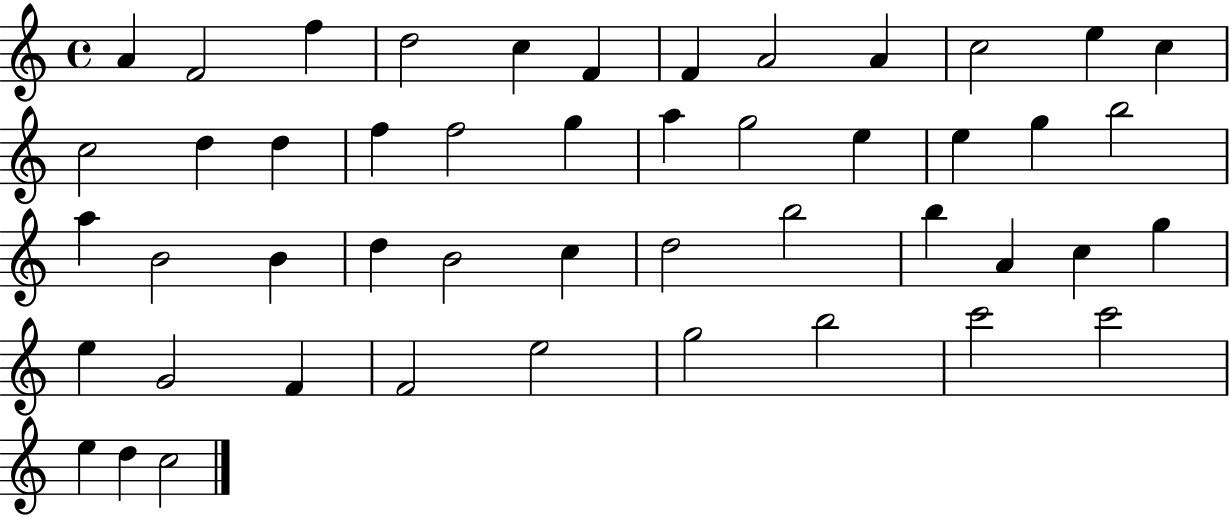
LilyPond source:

{
  \clef treble
  \time 4/4
  \defaultTimeSignature
  \key c \major
  a'4 f'2 f''4 | d''2 c''4 f'4 | f'4 a'2 a'4 | c''2 e''4 c''4 | \break c''2 d''4 d''4 | f''4 f''2 g''4 | a''4 g''2 e''4 | e''4 g''4 b''2 | \break a''4 b'2 b'4 | d''4 b'2 c''4 | d''2 b''2 | b''4 a'4 c''4 g''4 | \break e''4 g'2 f'4 | f'2 e''2 | g''2 b''2 | c'''2 c'''2 | \break e''4 d''4 c''2 | \bar "|."
}